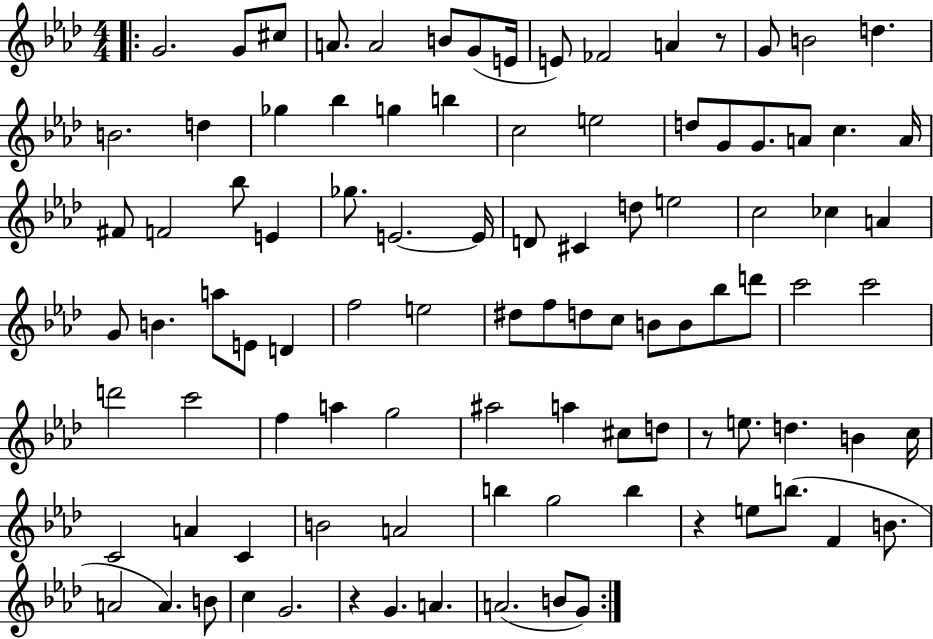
G4/h. G4/e C#5/e A4/e. A4/h B4/e G4/e E4/s E4/e Fb4/h A4/q R/e G4/e B4/h D5/q. B4/h. D5/q Gb5/q Bb5/q G5/q B5/q C5/h E5/h D5/e G4/e G4/e. A4/e C5/q. A4/s F#4/e F4/h Bb5/e E4/q Gb5/e. E4/h. E4/s D4/e C#4/q D5/e E5/h C5/h Cb5/q A4/q G4/e B4/q. A5/e E4/e D4/q F5/h E5/h D#5/e F5/e D5/e C5/e B4/e B4/e Bb5/e D6/e C6/h C6/h D6/h C6/h F5/q A5/q G5/h A#5/h A5/q C#5/e D5/e R/e E5/e. D5/q. B4/q C5/s C4/h A4/q C4/q B4/h A4/h B5/q G5/h B5/q R/q E5/e B5/e. F4/q B4/e. A4/h A4/q. B4/e C5/q G4/h. R/q G4/q. A4/q. A4/h. B4/e G4/e